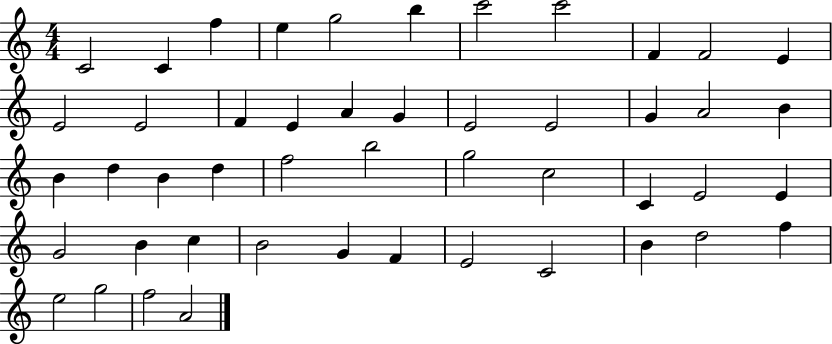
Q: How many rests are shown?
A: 0